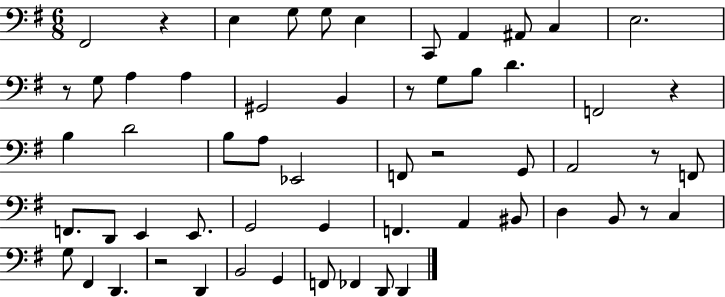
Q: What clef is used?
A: bass